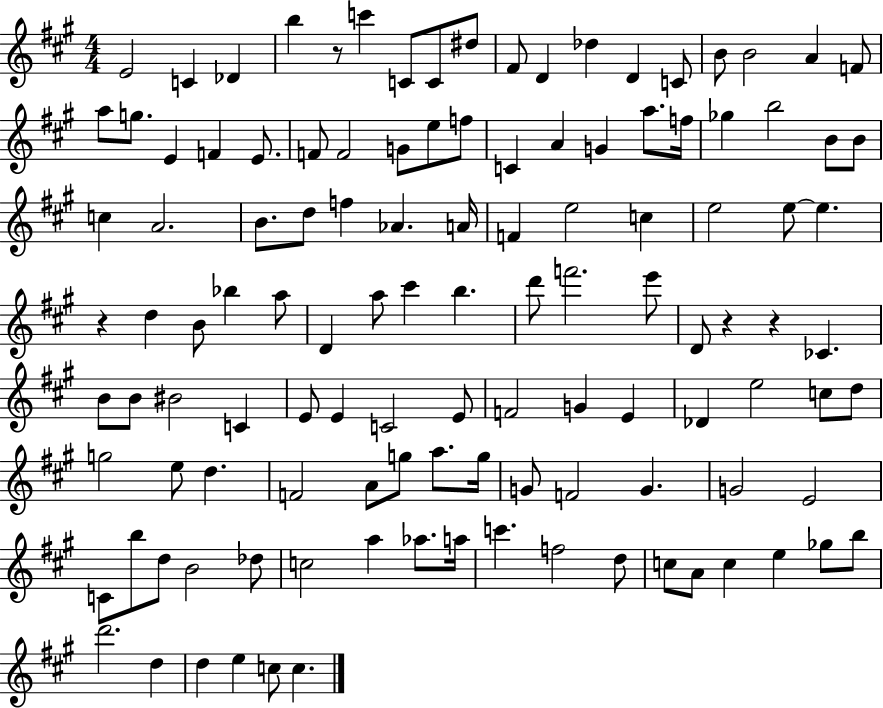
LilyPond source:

{
  \clef treble
  \numericTimeSignature
  \time 4/4
  \key a \major
  e'2 c'4 des'4 | b''4 r8 c'''4 c'8 c'8 dis''8 | fis'8 d'4 des''4 d'4 c'8 | b'8 b'2 a'4 f'8 | \break a''8 g''8. e'4 f'4 e'8. | f'8 f'2 g'8 e''8 f''8 | c'4 a'4 g'4 a''8. f''16 | ges''4 b''2 b'8 b'8 | \break c''4 a'2. | b'8. d''8 f''4 aes'4. a'16 | f'4 e''2 c''4 | e''2 e''8~ e''4. | \break r4 d''4 b'8 bes''4 a''8 | d'4 a''8 cis'''4 b''4. | d'''8 f'''2. e'''8 | d'8 r4 r4 ces'4. | \break b'8 b'8 bis'2 c'4 | e'8 e'4 c'2 e'8 | f'2 g'4 e'4 | des'4 e''2 c''8 d''8 | \break g''2 e''8 d''4. | f'2 a'8 g''8 a''8. g''16 | g'8 f'2 g'4. | g'2 e'2 | \break c'8 b''8 d''8 b'2 des''8 | c''2 a''4 aes''8. a''16 | c'''4. f''2 d''8 | c''8 a'8 c''4 e''4 ges''8 b''8 | \break d'''2. d''4 | d''4 e''4 c''8 c''4. | \bar "|."
}